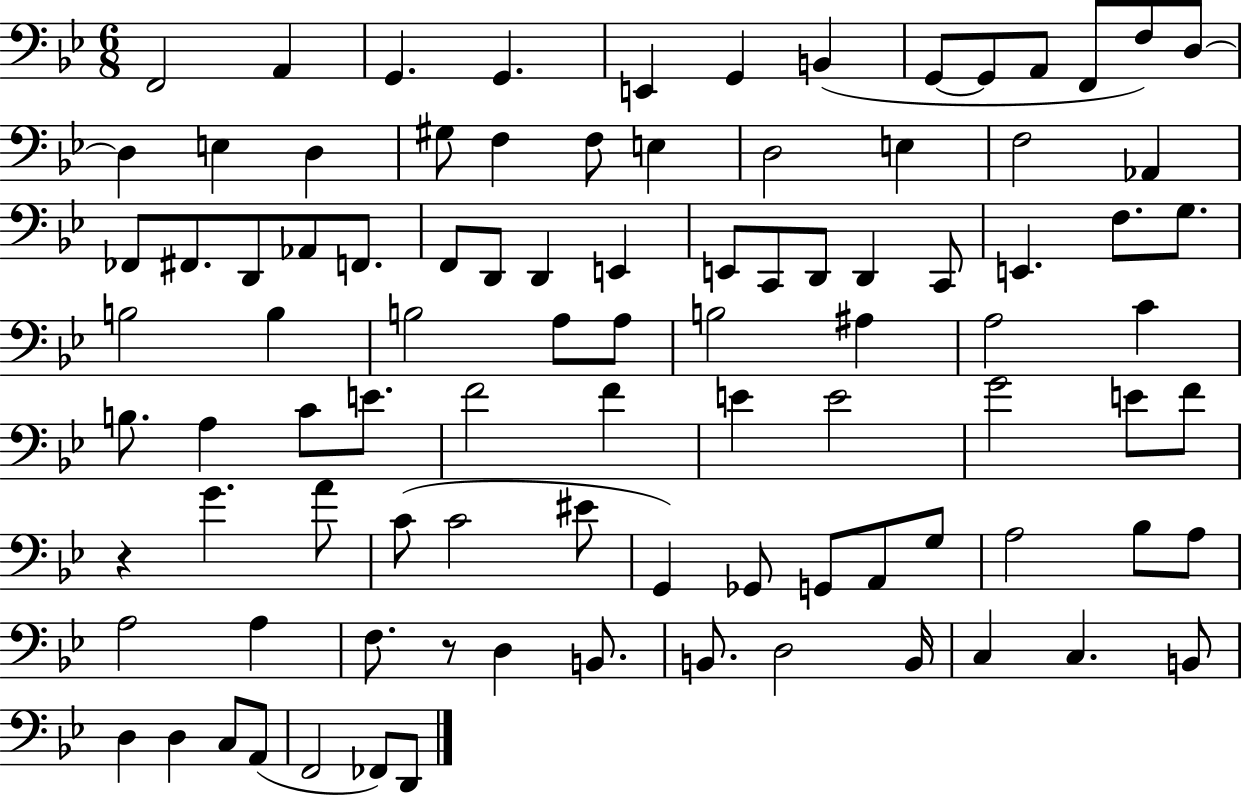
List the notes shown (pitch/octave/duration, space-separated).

F2/h A2/q G2/q. G2/q. E2/q G2/q B2/q G2/e G2/e A2/e F2/e F3/e D3/e D3/q E3/q D3/q G#3/e F3/q F3/e E3/q D3/h E3/q F3/h Ab2/q Fb2/e F#2/e. D2/e Ab2/e F2/e. F2/e D2/e D2/q E2/q E2/e C2/e D2/e D2/q C2/e E2/q. F3/e. G3/e. B3/h B3/q B3/h A3/e A3/e B3/h A#3/q A3/h C4/q B3/e. A3/q C4/e E4/e. F4/h F4/q E4/q E4/h G4/h E4/e F4/e R/q G4/q. A4/e C4/e C4/h E#4/e G2/q Gb2/e G2/e A2/e G3/e A3/h Bb3/e A3/e A3/h A3/q F3/e. R/e D3/q B2/e. B2/e. D3/h B2/s C3/q C3/q. B2/e D3/q D3/q C3/e A2/e F2/h Fb2/e D2/e